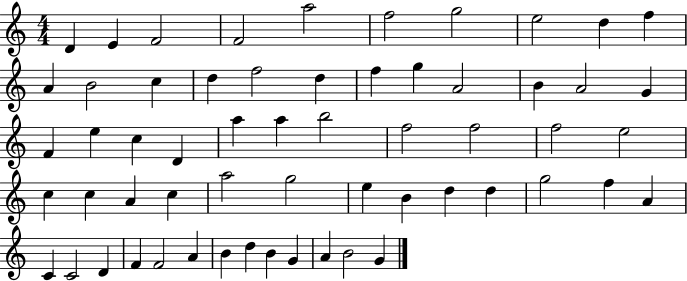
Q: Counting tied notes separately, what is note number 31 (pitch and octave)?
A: F5